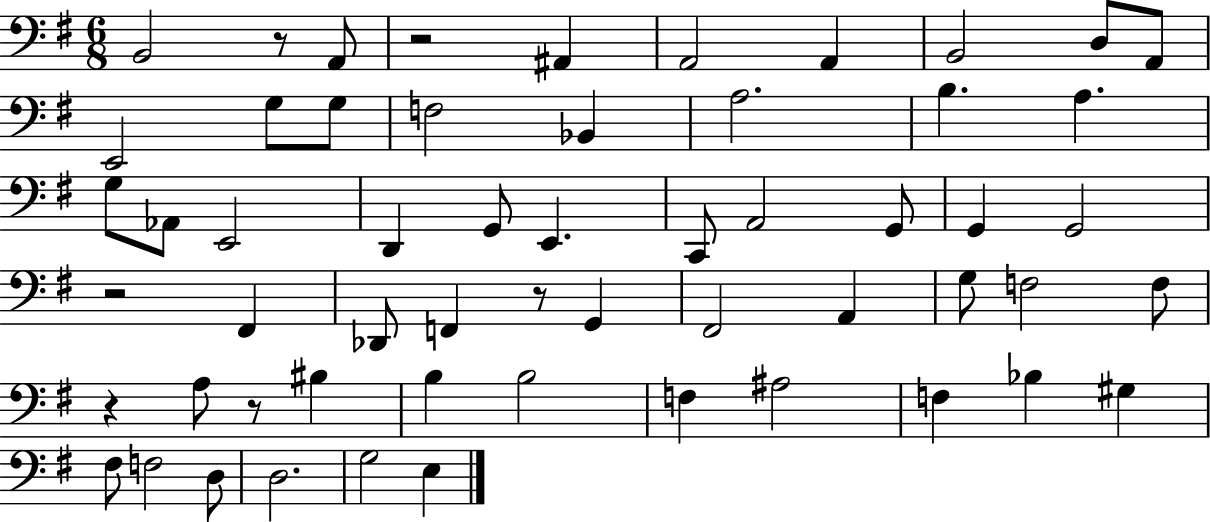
{
  \clef bass
  \numericTimeSignature
  \time 6/8
  \key g \major
  b,2 r8 a,8 | r2 ais,4 | a,2 a,4 | b,2 d8 a,8 | \break e,2 g8 g8 | f2 bes,4 | a2. | b4. a4. | \break g8 aes,8 e,2 | d,4 g,8 e,4. | c,8 a,2 g,8 | g,4 g,2 | \break r2 fis,4 | des,8 f,4 r8 g,4 | fis,2 a,4 | g8 f2 f8 | \break r4 a8 r8 bis4 | b4 b2 | f4 ais2 | f4 bes4 gis4 | \break fis8 f2 d8 | d2. | g2 e4 | \bar "|."
}